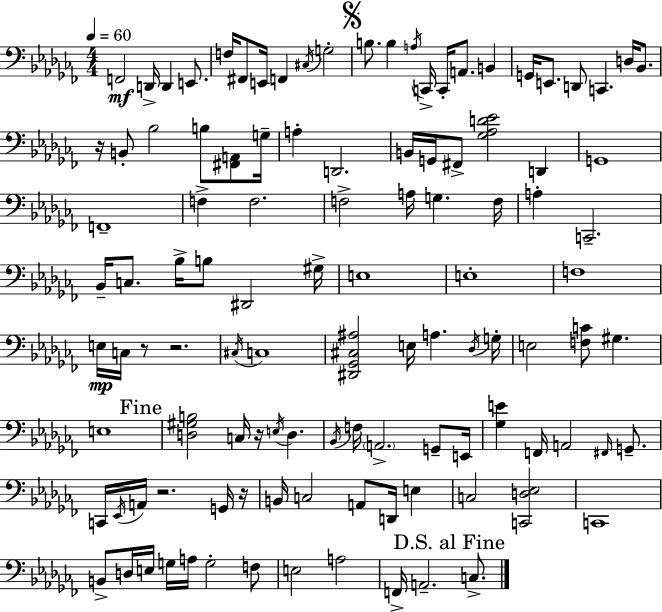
{
  \clef bass
  \numericTimeSignature
  \time 4/4
  \key aes \minor
  \tempo 4 = 60
  f,2\mf d,16-> d,4 e,8. | f16 fis,8 e,16 f,4 \acciaccatura { cis16 } g2-. | \mark \markup { \musicglyph "scripts.segno" } b8. b4 \acciaccatura { a16 } c,16-> c,16-. a,8. b,4 | g,16 e,8. d,8 c,4. d16 bes,8. | \break r16 b,8-. bes2 b8 <fis, a,>8 g16-- | a4-. d,2. | b,16 g,16 fis,8-> <ges aes d' ees'>2 d,4 | g,1 | \break f,1-- | f4-> f2. | f2-> a16 g4. f16 | a4-. c,2.-- | \break bes,16-- c8. bes16-> b8 dis,2 gis16-> | e1 | e1-. | f1 | \break e16\mp c16 r8 r2. | \acciaccatura { cis16 } c1 | <dis, ges, cis ais>2 e16 a4. \acciaccatura { des16 } g16-. | e2 <f c'>8 gis4. | \break e1 | \once \override Score.RehearsalMark.break-visibility = #begin-of-line-invisible \once \override Score.RehearsalMark.self-alignment-X = #RIGHT \mark "Fine" <d gis b>2 c16 r16 \acciaccatura { e16 } d4. | \acciaccatura { bes,16 } f16 \parenthesize a,2.-> g,8-- e,16 | <ges e'>4 f,16 a,2 \grace { fis,16 } g,8.-- | \break c,16 \acciaccatura { ees,16 } a,16 r2. g,16 r16 | b,16 c2 a,8 d,16 e4 | c2 <c, d ees>2 | c,1 | \break b,8-> d16 e16 g16 a16 g2-. f8 | e2 a2 | f,16-> a,2.-- c8.-> | \once \override Score.RehearsalMark.break-visibility = #begin-of-line-invisible \once \override Score.RehearsalMark.self-alignment-X = #RIGHT \mark "D.S. al Fine" \bar "|."
}